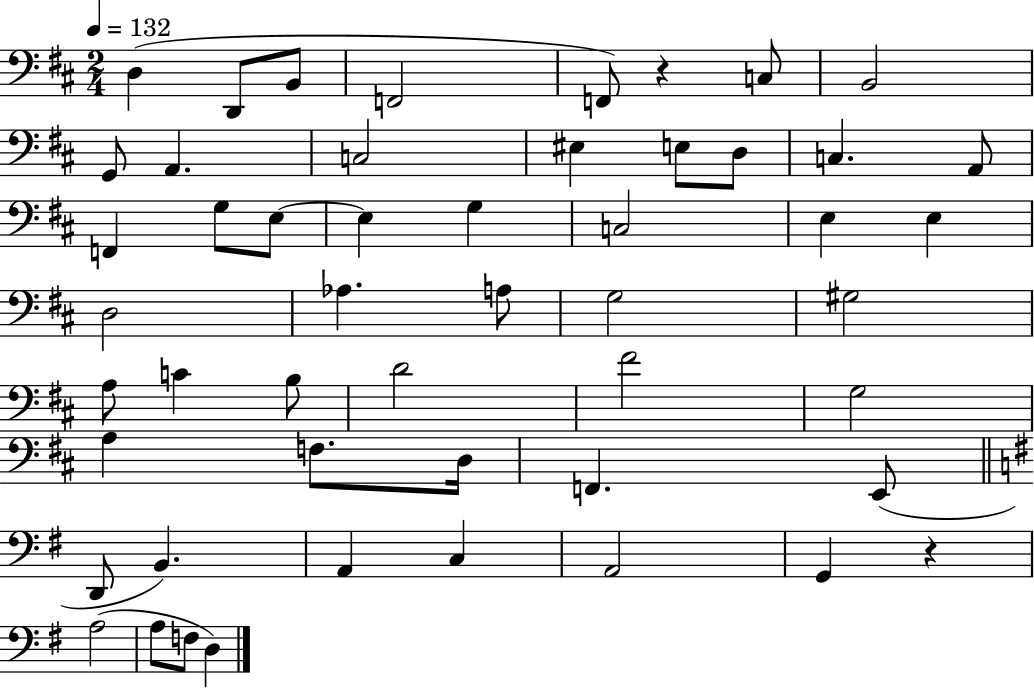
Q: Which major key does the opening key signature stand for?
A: D major